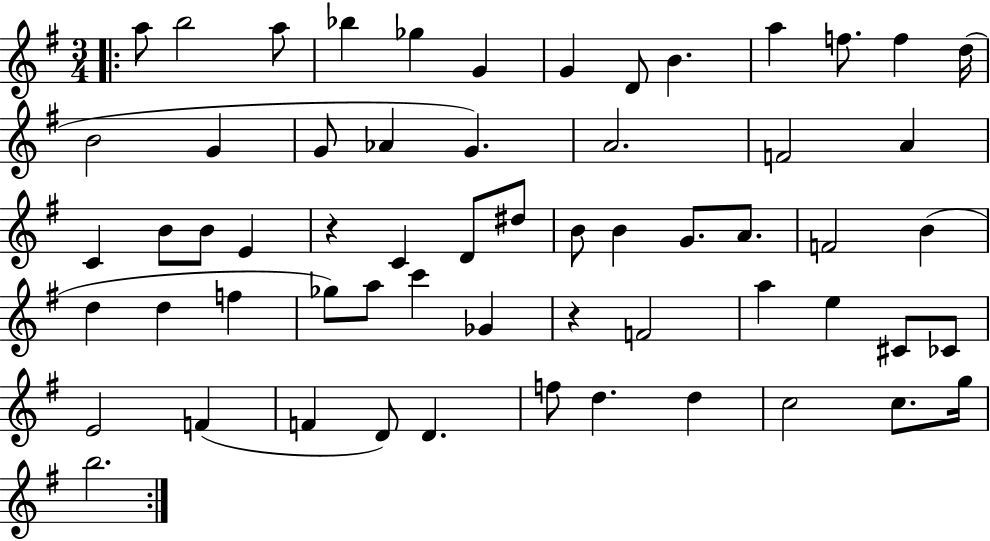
{
  \clef treble
  \numericTimeSignature
  \time 3/4
  \key g \major
  \repeat volta 2 { \bar ".|:" a''8 b''2 a''8 | bes''4 ges''4 g'4 | g'4 d'8 b'4. | a''4 f''8. f''4 d''16( | \break b'2 g'4 | g'8 aes'4 g'4.) | a'2. | f'2 a'4 | \break c'4 b'8 b'8 e'4 | r4 c'4 d'8 dis''8 | b'8 b'4 g'8. a'8. | f'2 b'4( | \break d''4 d''4 f''4 | ges''8) a''8 c'''4 ges'4 | r4 f'2 | a''4 e''4 cis'8 ces'8 | \break e'2 f'4( | f'4 d'8) d'4. | f''8 d''4. d''4 | c''2 c''8. g''16 | \break b''2. | }
}